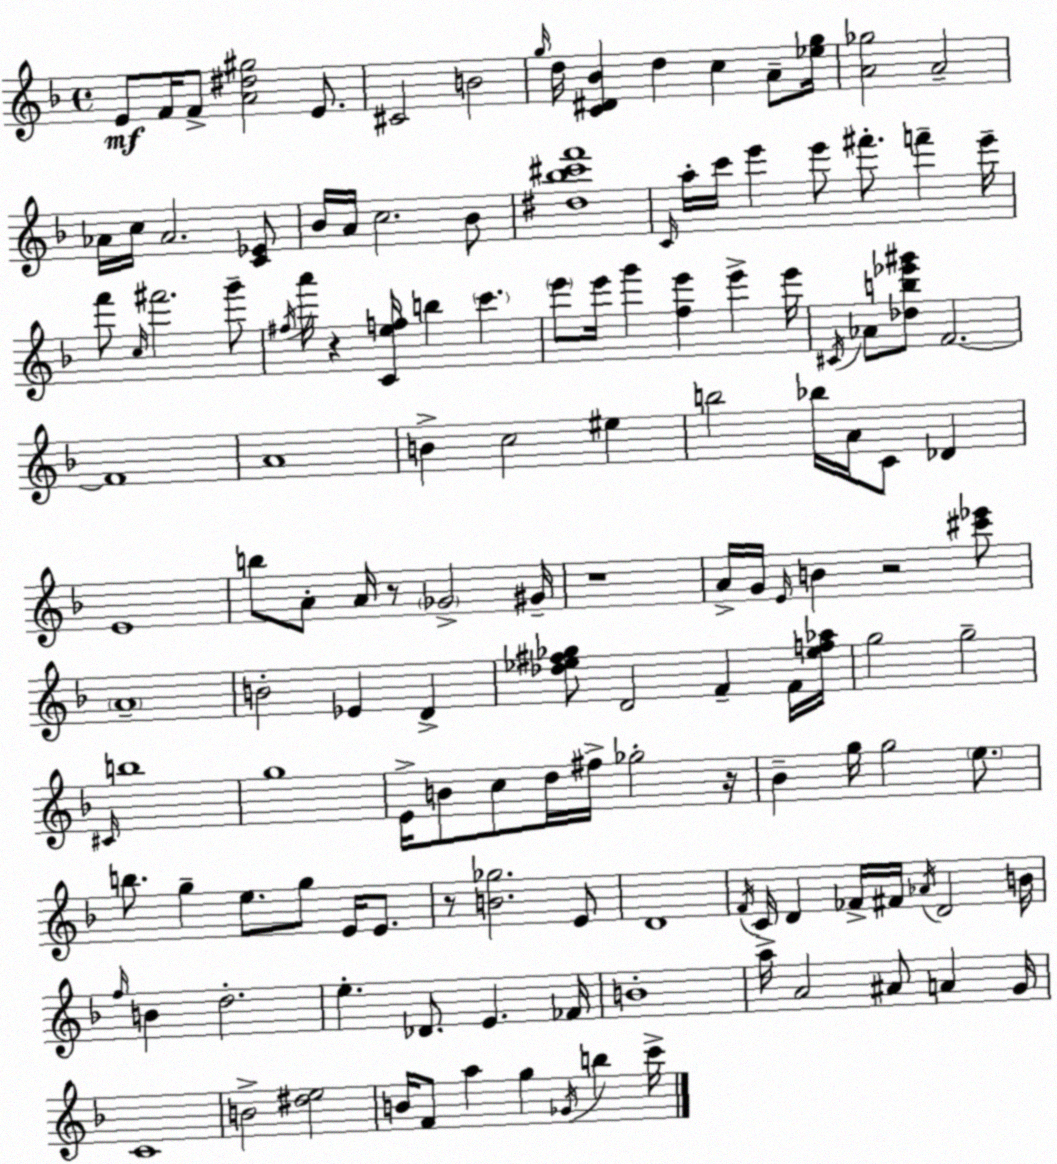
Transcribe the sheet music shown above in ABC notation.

X:1
T:
M:C
L:1/8
K:Dm
!mf!E F/2 !accent!F [A^d^g]4 E3/2 | ^C4 =B4 | {g/2} d/2 [C^DB]2 =d2 c2 !tenuto!A [_eg]/2 | [A_g]4 !tenuto!A4 |
_A/2 c/2 _A6 [C_E] | B/2 A/2 c6 B | [^db^c'f']8 | {C/2} .a/2 c'/2 e'2 e' .^f'3/2 !tenuto!=f'2 !tenuto!e'/2 |
f' {c/2} ^f'6 !tenuto!g' | {/^f/2} a'/2 z2 [Ce=f]/2 =b2 c'3 | e' e'/2 g'2 [fe']2 !accent!e'2 e'/2 | {/^C/2} _A [_d=b_e'^g'] F6- |
F8 | A8 | !accent!=B2 c4 ^e2 | =b4 _b/2 A/2 C _D2 |
E8 | =b .A A/2 z !accent!_G4 !tenuto!^G/2 | z8 | !accent!A/2 G/2 {E/2} =B2 z4 [^c'_e'] |
!tenuto!A8 | .=B4 _E2 !accent!D2 | [_d_e^f_g] =D4 !tenuto!=F2 =F/2 [_e=f_a]/2 | g4 !tenuto!g4 |
{^C/2} =b8 | g8 | !accent!E/2 =B c d/2 !accent!^f/2 ._g4 z/2 | !tenuto!B2 g/2 g4 e3/2 |
=b3/2 !tenuto!g2 e3/2 g E/2 E3/2 | z [=B_g]6 E | D8 | {/F/2} C/2 D2 !accent!_F/2 ^F/2 {/_A/2} D4 =B/2 |
{f/2} =B2 .d6 | .e3 _D3/2 E3 _F/2 | .=B8 | !accent!a/2 A4 ^A =A2 G/2 |
C8 | !accent!=B4 [^de]4 | =B/2 F a2 g2 {/_G/2} =b2 !accent!c'/2 |]